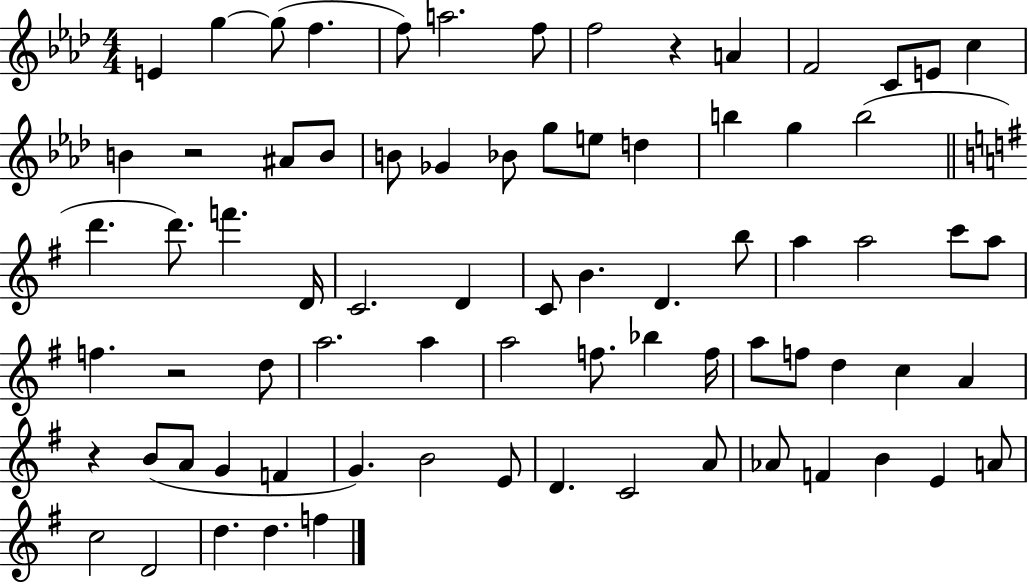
X:1
T:
M:4/4
L:1/8
K:Ab
=E2 g2- (g f3 | f) =a6 f | f4 z2 =A2 | F4 C =E c2 |
=B2 z4 ^A =B | =B _G2 _B =g =e =d2 | =b2 g2 (=b4 ||
K:Em
d'3 d'3/2) =f'3 D/2 | C6 D2 | C B3 D3 b | a2 a4 c' a |
=f3 z4 d | a6 a2 | a4 =f3/2 _b2 =f/2 | a =f d2 c2 A2 |
z2 (B A G2 =F2 | G3) B4 E | D3 C4 A | _A =F2 B2 E2 =A |
c4 D4 | d3 d3 =f2 |]